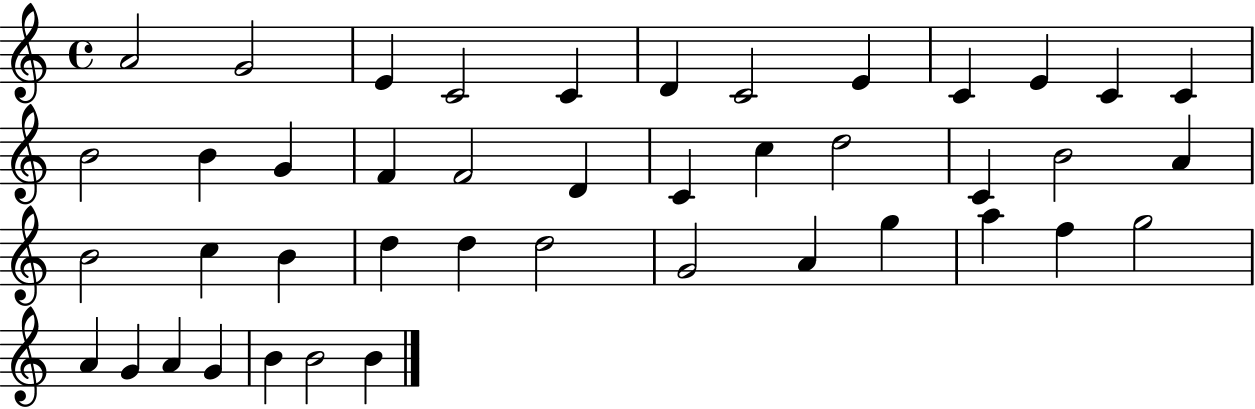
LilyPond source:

{
  \clef treble
  \time 4/4
  \defaultTimeSignature
  \key c \major
  a'2 g'2 | e'4 c'2 c'4 | d'4 c'2 e'4 | c'4 e'4 c'4 c'4 | \break b'2 b'4 g'4 | f'4 f'2 d'4 | c'4 c''4 d''2 | c'4 b'2 a'4 | \break b'2 c''4 b'4 | d''4 d''4 d''2 | g'2 a'4 g''4 | a''4 f''4 g''2 | \break a'4 g'4 a'4 g'4 | b'4 b'2 b'4 | \bar "|."
}